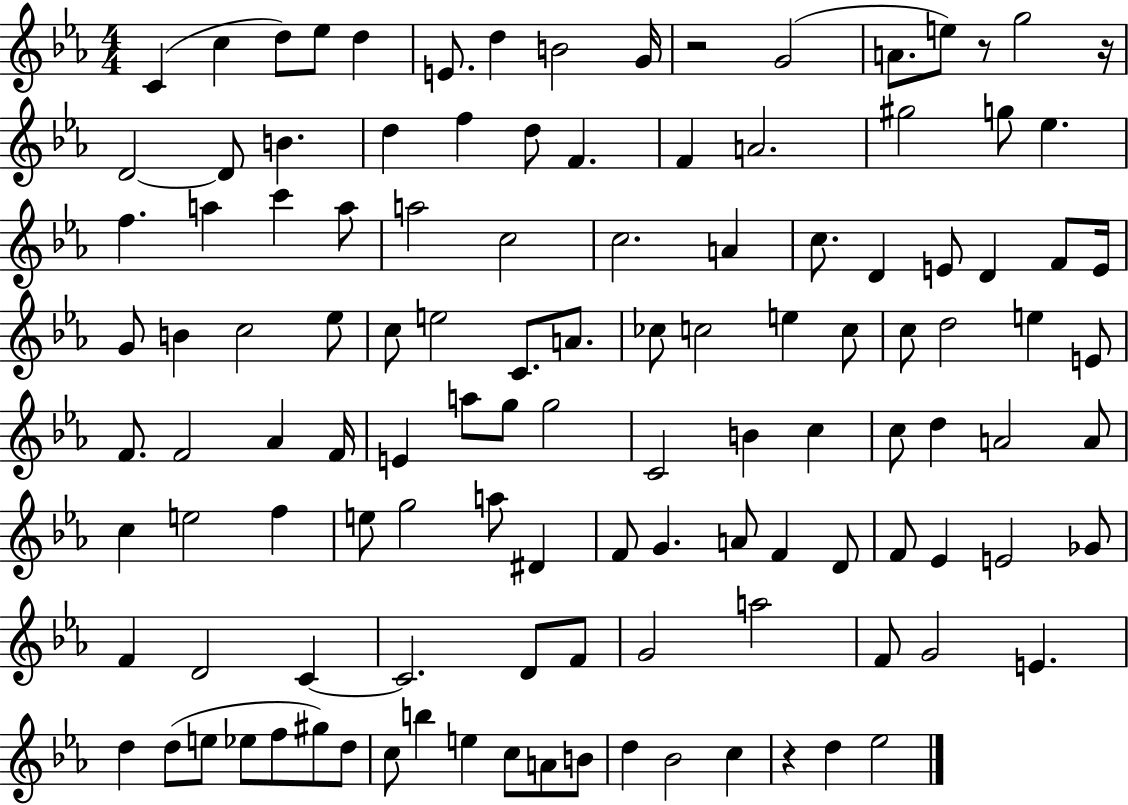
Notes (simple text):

C4/q C5/q D5/e Eb5/e D5/q E4/e. D5/q B4/h G4/s R/h G4/h A4/e. E5/e R/e G5/h R/s D4/h D4/e B4/q. D5/q F5/q D5/e F4/q. F4/q A4/h. G#5/h G5/e Eb5/q. F5/q. A5/q C6/q A5/e A5/h C5/h C5/h. A4/q C5/e. D4/q E4/e D4/q F4/e E4/s G4/e B4/q C5/h Eb5/e C5/e E5/h C4/e. A4/e. Cb5/e C5/h E5/q C5/e C5/e D5/h E5/q E4/e F4/e. F4/h Ab4/q F4/s E4/q A5/e G5/e G5/h C4/h B4/q C5/q C5/e D5/q A4/h A4/e C5/q E5/h F5/q E5/e G5/h A5/e D#4/q F4/e G4/q. A4/e F4/q D4/e F4/e Eb4/q E4/h Gb4/e F4/q D4/h C4/q C4/h. D4/e F4/e G4/h A5/h F4/e G4/h E4/q. D5/q D5/e E5/e Eb5/e F5/e G#5/e D5/e C5/e B5/q E5/q C5/e A4/e B4/e D5/q Bb4/h C5/q R/q D5/q Eb5/h